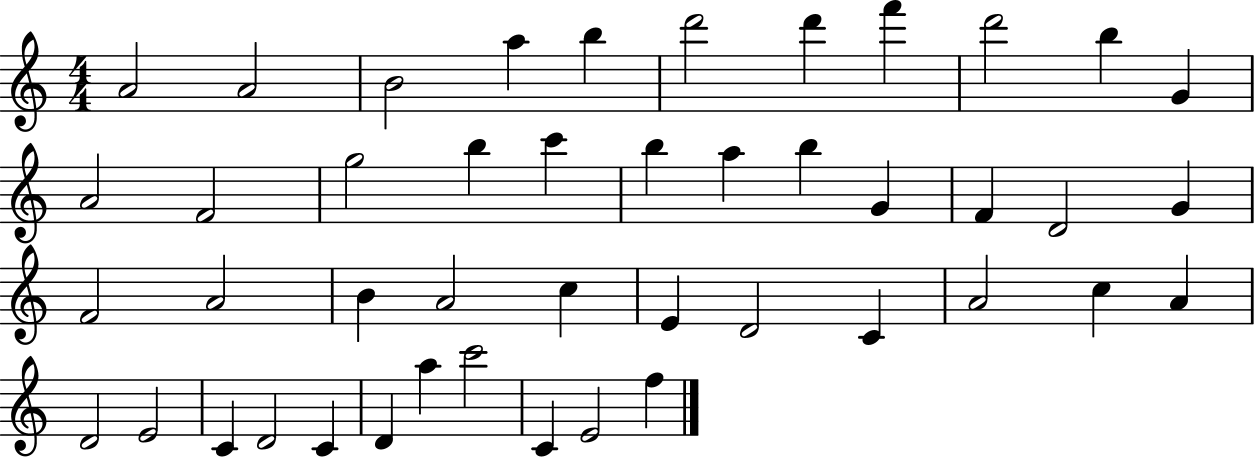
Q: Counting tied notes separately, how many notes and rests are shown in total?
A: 45